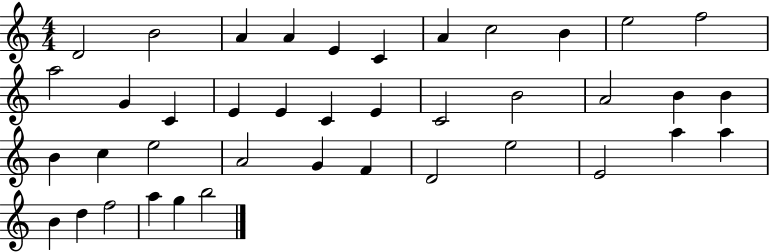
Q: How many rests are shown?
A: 0